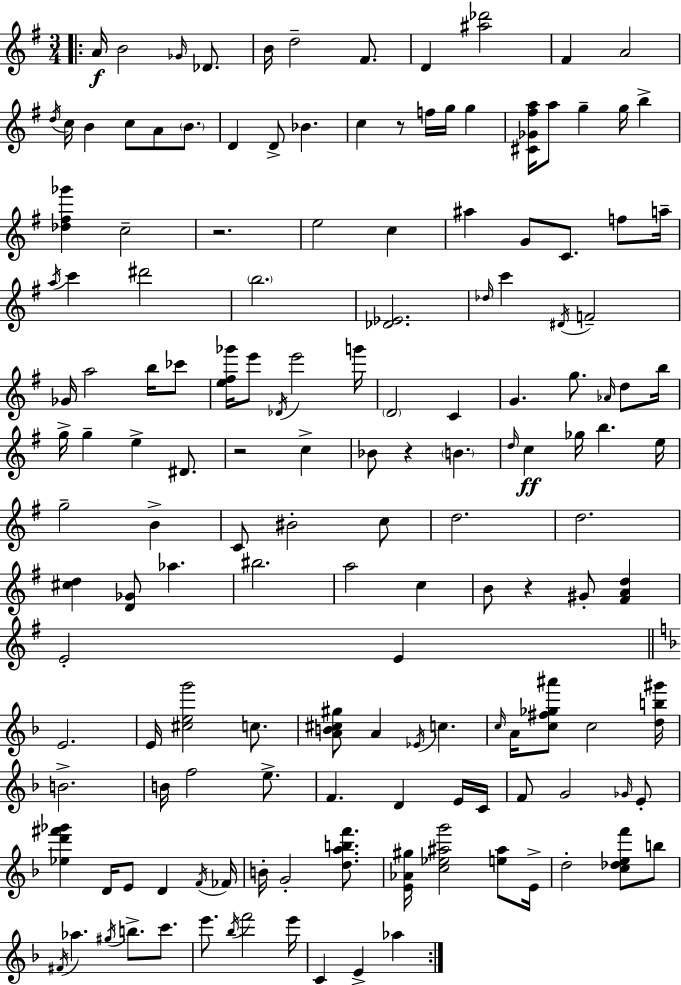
A4/s B4/h {Gb4/s} Db4/e. B4/s D5/h F#4/e. D4/q [A#5,Db6]/h F#4/q A4/h {D5/s} C5/s B4/q C5/e A4/e B4/e. D4/q D4/e Bb4/q. C5/q R/e F5/s G5/s G5/q [C#4,Gb4,F#5,A5]/s A5/e G5/q G5/s B5/q [Db5,F#5,Gb6]/q C5/h R/h. E5/h C5/q A#5/q G4/e C4/e. F5/e A5/s {A5/s} C6/q D#6/h B5/h. [Db4,Eb4]/h. {Db5/s} C6/q {D#4/s} F4/h Gb4/s A5/h B5/s Cb6/e [E5,F#5,Gb6]/s E6/e {Db4/s} E6/h G6/s D4/h C4/q G4/q. G5/e. {Ab4/s} D5/e B5/s G5/s G5/q E5/q D#4/e. R/h C5/q Bb4/e R/q B4/q. {D5/s} C5/q Gb5/s B5/q. E5/s G5/h B4/q C4/e B#4/h C5/e D5/h. D5/h. [C#5,D5]/q [D4,Gb4]/e Ab5/q. B#5/h. A5/h C5/q B4/e R/q G#4/e [F#4,A4,D5]/q E4/h E4/q E4/h. E4/s [C#5,E5,G6]/h C5/e. [A4,B4,C#5,G#5]/e A4/q {Eb4/s} C5/q. {C5/s} A4/s [C5,F#5,Gb5,A#6]/e C5/h [D5,B5,G#6]/s B4/h. B4/s F5/h E5/e. F4/q. D4/q E4/s C4/s F4/e G4/h {Gb4/s} E4/e [Eb5,D6,F#6,Gb6]/q D4/s E4/e D4/q {F4/s} Fb4/s B4/s G4/h [D5,A5,B5,F6]/e. [E4,Ab4,G#5]/s [C5,Eb5,A#5,G6]/h [E5,A#5]/e E4/s D5/h [C5,Db5,E5,F6]/e B5/e {F#4/s} Ab5/q. {G#5/s} B5/e. C6/e. E6/e. {Bb5/s} F6/h E6/s C4/q E4/q Ab5/q